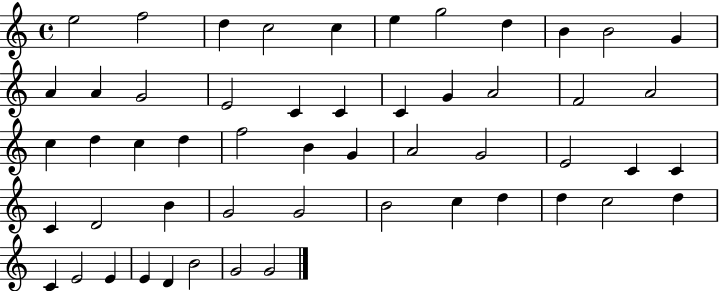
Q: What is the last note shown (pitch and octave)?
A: G4